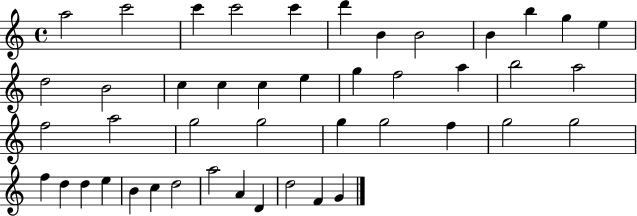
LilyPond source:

{
  \clef treble
  \time 4/4
  \defaultTimeSignature
  \key c \major
  a''2 c'''2 | c'''4 c'''2 c'''4 | d'''4 b'4 b'2 | b'4 b''4 g''4 e''4 | \break d''2 b'2 | c''4 c''4 c''4 e''4 | g''4 f''2 a''4 | b''2 a''2 | \break f''2 a''2 | g''2 g''2 | g''4 g''2 f''4 | g''2 g''2 | \break f''4 d''4 d''4 e''4 | b'4 c''4 d''2 | a''2 a'4 d'4 | d''2 f'4 g'4 | \break \bar "|."
}